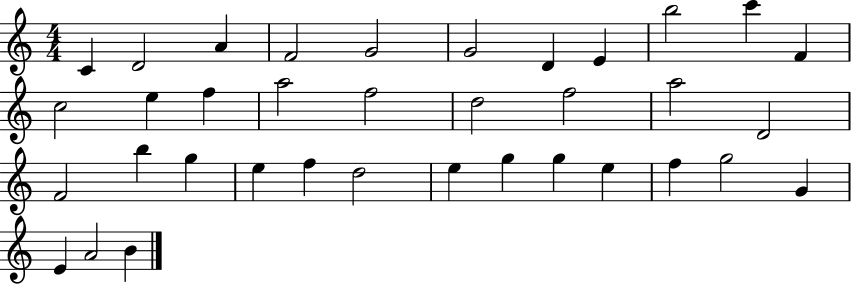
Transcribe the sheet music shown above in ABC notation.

X:1
T:
M:4/4
L:1/8
K:C
C2 D4 A2 | F4 G4 | G4 D2 E2 | b4 c'2 F2 |
c4 e2 f2 | a4 f4 | d4 f4 | a4 D4 |
F4 b2 g2 | e2 f2 d4 | e2 g2 g2 e2 | f2 g4 G2 |
E2 A4 B2 |]